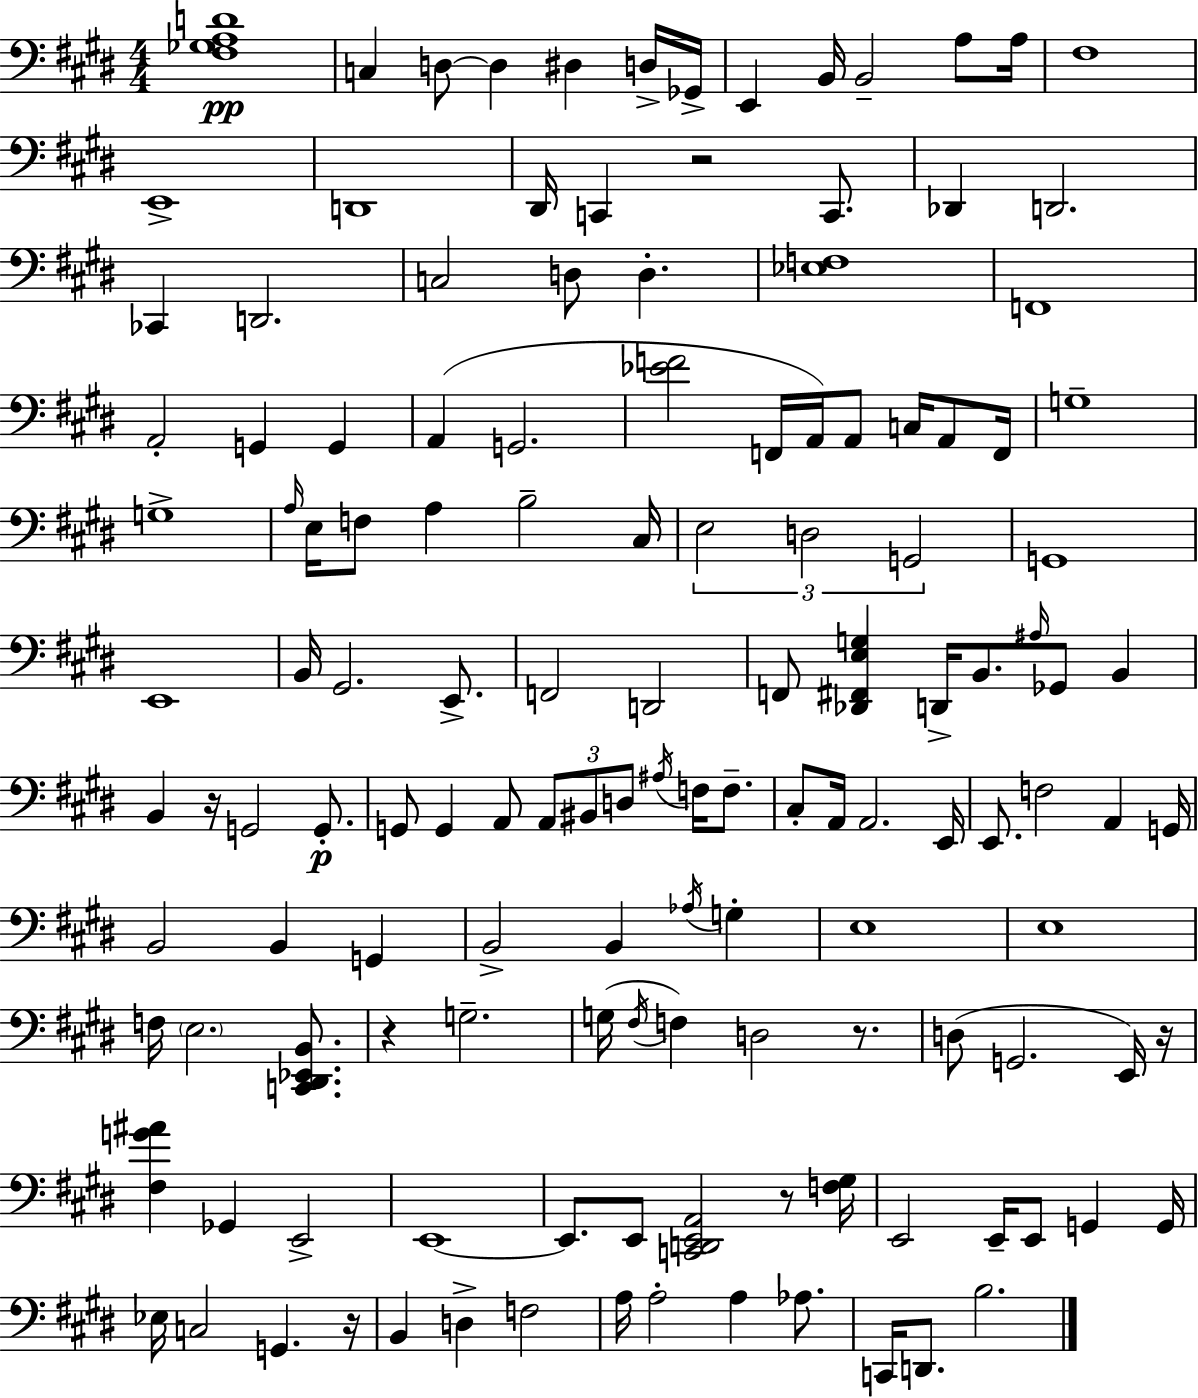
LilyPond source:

{
  \clef bass
  \numericTimeSignature
  \time 4/4
  \key e \major
  <fis ges a d'>1\pp | c4 d8~ d4 dis4 d16-> ges,16-> | e,4 b,16 b,2-- a8 a16 | fis1 | \break e,1-> | d,1 | dis,16 c,4 r2 c,8. | des,4 d,2. | \break ces,4 d,2. | c2 d8 d4.-. | <ees f>1 | f,1 | \break a,2-. g,4 g,4 | a,4( g,2. | <ees' f'>2 f,16 a,16) a,8 c16 a,8 f,16 | g1-- | \break g1-> | \grace { a16 } e16 f8 a4 b2-- cis16 | \tuplet 3/2 { e2 d2 g,2 } | g,1 | \break e,1 | b,16 gis,2. e,8.-> | f,2 d,2 | f,8 <des, fis, e g>4 d,16-> b,8. \grace { ais16 } ges,8 b,4 | \break b,4 r16 g,2 g,8.-.\p | g,8 g,4 a,8 \tuplet 3/2 { a,8 bis,8 d8 } \acciaccatura { ais16 } f16 f8.-- | cis8-. a,16 a,2. e,16 | e,8. f2 a,4 g,16 | \break b,2 b,4 g,4 | b,2-> b,4 \acciaccatura { aes16 } g4-. | e1 | e1 | \break f16 \parenthesize e2. <c, dis, ees, b,>8. | r4 g2.-- | g16( \acciaccatura { fis16 } f4) d2 r8. | d8( g,2. e,16) r16 | \break <fis g' ais'>4 ges,4 e,2-> | e,1~ | e,8. e,8 <c, d, e, a,>2 r8 <f gis>16 | e,2 e,16-- e,8 g,4 g,16 | \break ees16 c2 g,4. r16 | b,4 d4-> f2 | a16 a2-. a4 aes8. | c,16 d,8. b2. | \break \bar "|."
}